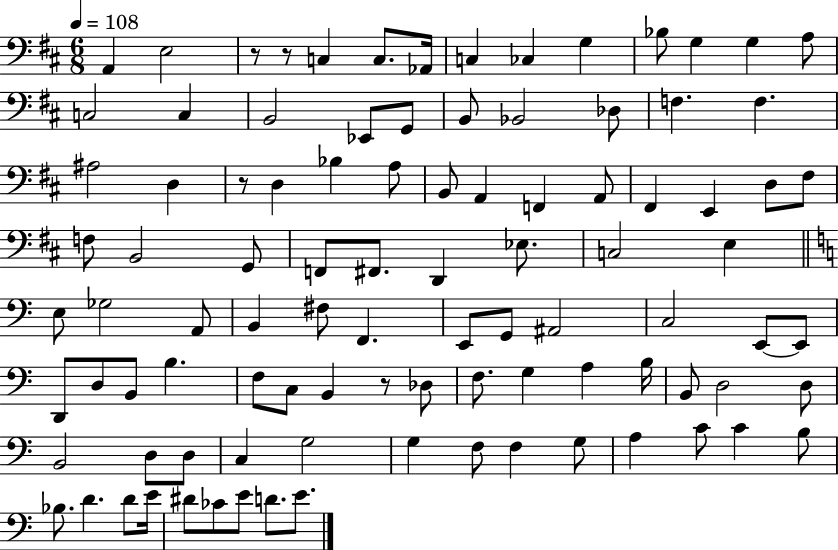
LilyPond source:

{
  \clef bass
  \numericTimeSignature
  \time 6/8
  \key d \major
  \tempo 4 = 108
  a,4 e2 | r8 r8 c4 c8. aes,16 | c4 ces4 g4 | bes8 g4 g4 a8 | \break c2 c4 | b,2 ees,8 g,8 | b,8 bes,2 des8 | f4. f4. | \break ais2 d4 | r8 d4 bes4 a8 | b,8 a,4 f,4 a,8 | fis,4 e,4 d8 fis8 | \break f8 b,2 g,8 | f,8 fis,8. d,4 ees8. | c2 e4 | \bar "||" \break \key c \major e8 ges2 a,8 | b,4 fis8 f,4. | e,8 g,8 ais,2 | c2 e,8~ e,8 | \break d,8 d8 b,8 b4. | f8 c8 b,4 r8 des8 | f8. g4 a4 b16 | b,8 d2 d8 | \break b,2 d8 d8 | c4 g2 | g4 f8 f4 g8 | a4 c'8 c'4 b8 | \break bes8. d'4. d'8 e'16 | dis'8 ces'8 e'8 d'8. e'8. | \bar "|."
}